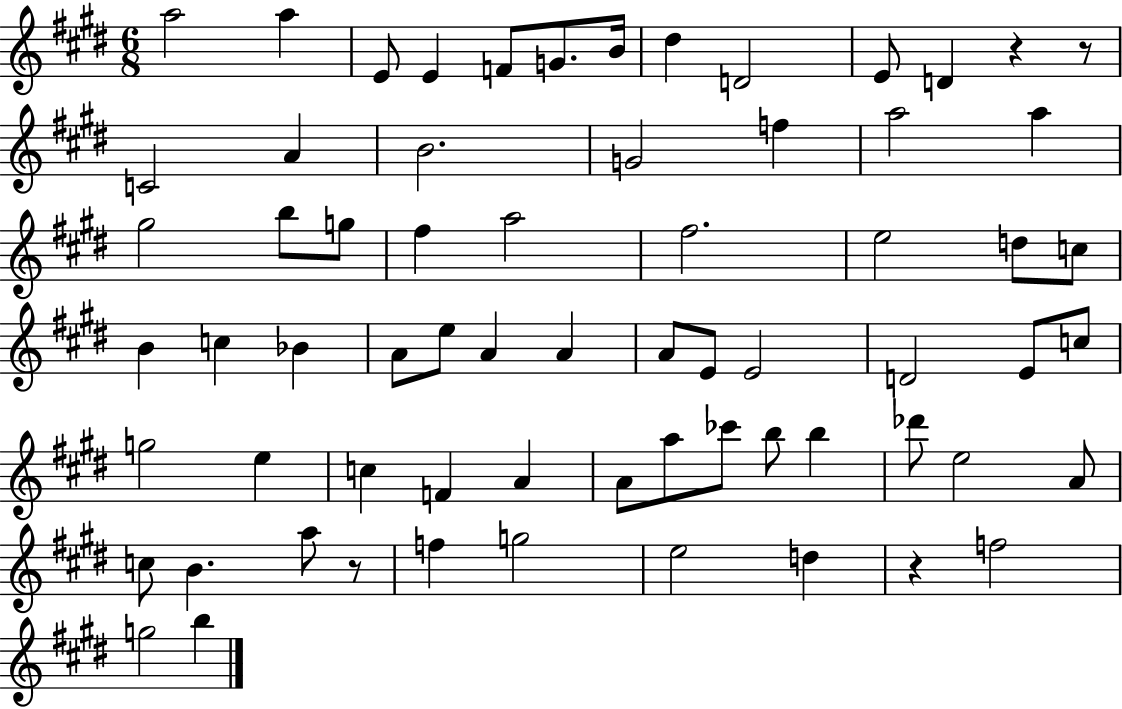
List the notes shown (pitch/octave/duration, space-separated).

A5/h A5/q E4/e E4/q F4/e G4/e. B4/s D#5/q D4/h E4/e D4/q R/q R/e C4/h A4/q B4/h. G4/h F5/q A5/h A5/q G#5/h B5/e G5/e F#5/q A5/h F#5/h. E5/h D5/e C5/e B4/q C5/q Bb4/q A4/e E5/e A4/q A4/q A4/e E4/e E4/h D4/h E4/e C5/e G5/h E5/q C5/q F4/q A4/q A4/e A5/e Cb6/e B5/e B5/q Db6/e E5/h A4/e C5/e B4/q. A5/e R/e F5/q G5/h E5/h D5/q R/q F5/h G5/h B5/q